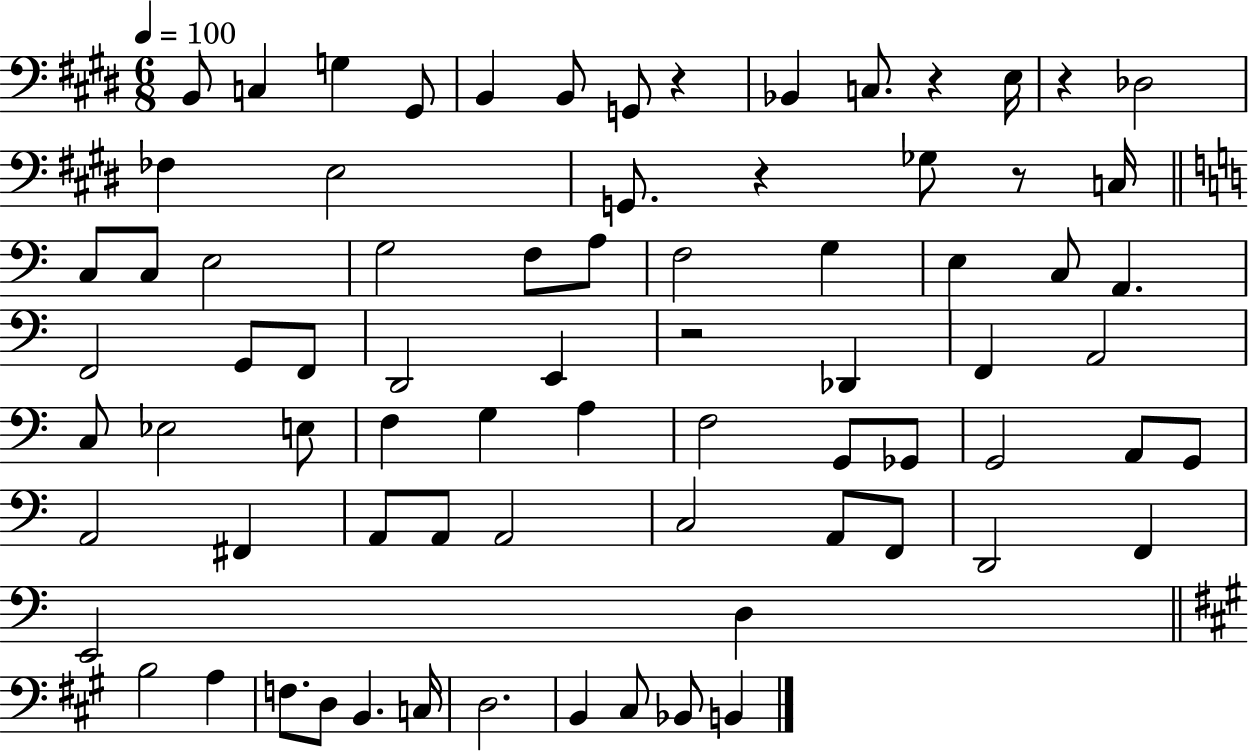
{
  \clef bass
  \numericTimeSignature
  \time 6/8
  \key e \major
  \tempo 4 = 100
  b,8 c4 g4 gis,8 | b,4 b,8 g,8 r4 | bes,4 c8. r4 e16 | r4 des2 | \break fes4 e2 | g,8. r4 ges8 r8 c16 | \bar "||" \break \key c \major c8 c8 e2 | g2 f8 a8 | f2 g4 | e4 c8 a,4. | \break f,2 g,8 f,8 | d,2 e,4 | r2 des,4 | f,4 a,2 | \break c8 ees2 e8 | f4 g4 a4 | f2 g,8 ges,8 | g,2 a,8 g,8 | \break a,2 fis,4 | a,8 a,8 a,2 | c2 a,8 f,8 | d,2 f,4 | \break e,2 d4 | \bar "||" \break \key a \major b2 a4 | f8. d8 b,4. c16 | d2. | b,4 cis8 bes,8 b,4 | \break \bar "|."
}